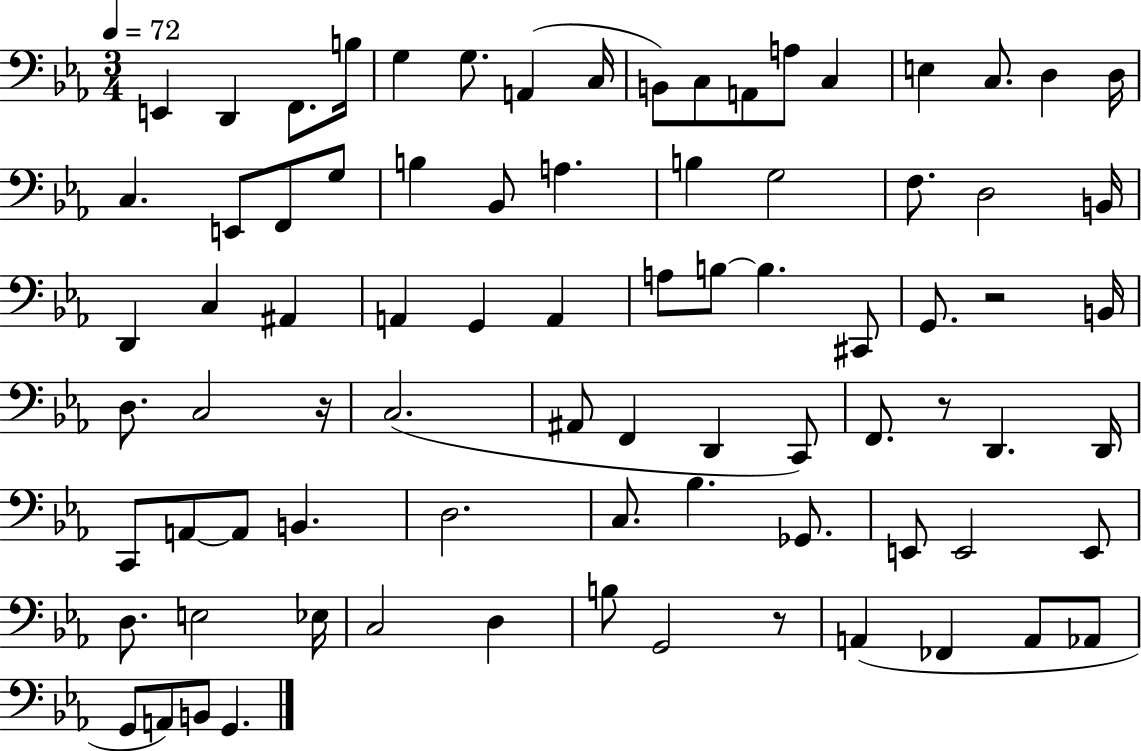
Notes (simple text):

E2/q D2/q F2/e. B3/s G3/q G3/e. A2/q C3/s B2/e C3/e A2/e A3/e C3/q E3/q C3/e. D3/q D3/s C3/q. E2/e F2/e G3/e B3/q Bb2/e A3/q. B3/q G3/h F3/e. D3/h B2/s D2/q C3/q A#2/q A2/q G2/q A2/q A3/e B3/e B3/q. C#2/e G2/e. R/h B2/s D3/e. C3/h R/s C3/h. A#2/e F2/q D2/q C2/e F2/e. R/e D2/q. D2/s C2/e A2/e A2/e B2/q. D3/h. C3/e. Bb3/q. Gb2/e. E2/e E2/h E2/e D3/e. E3/h Eb3/s C3/h D3/q B3/e G2/h R/e A2/q Fb2/q A2/e Ab2/e G2/e A2/e B2/e G2/q.